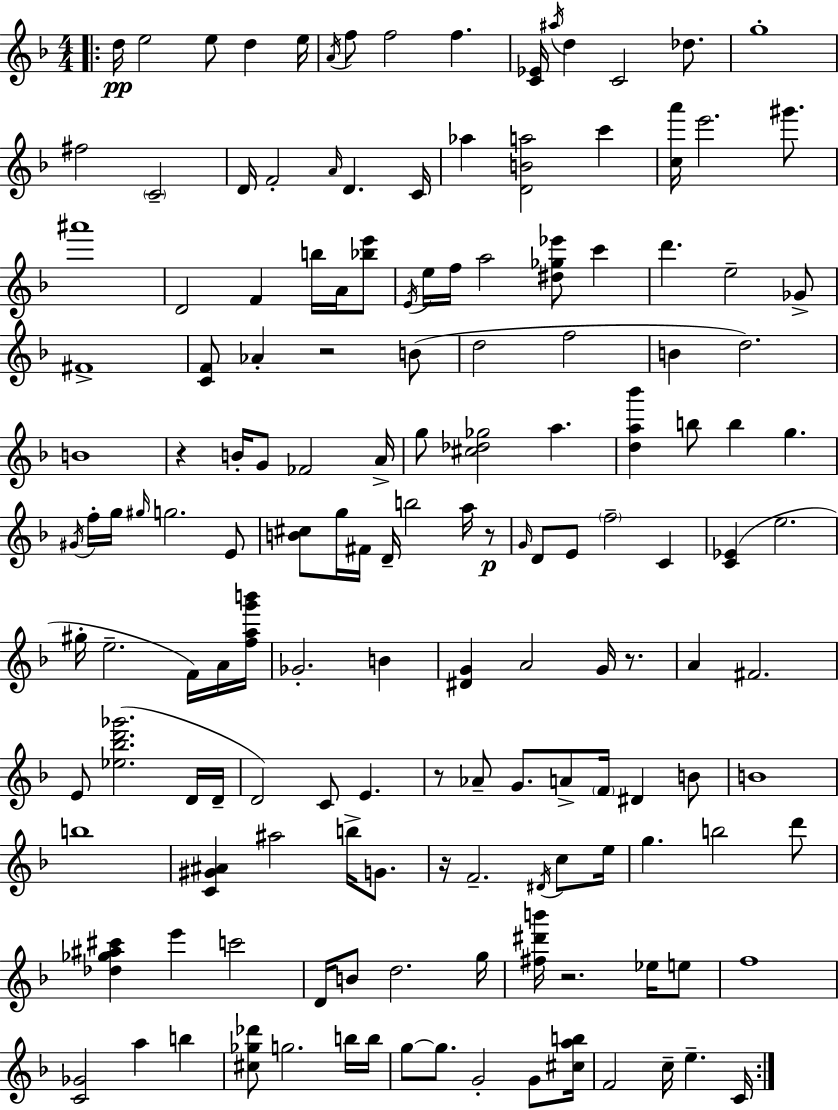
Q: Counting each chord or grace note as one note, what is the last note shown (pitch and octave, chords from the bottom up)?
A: C4